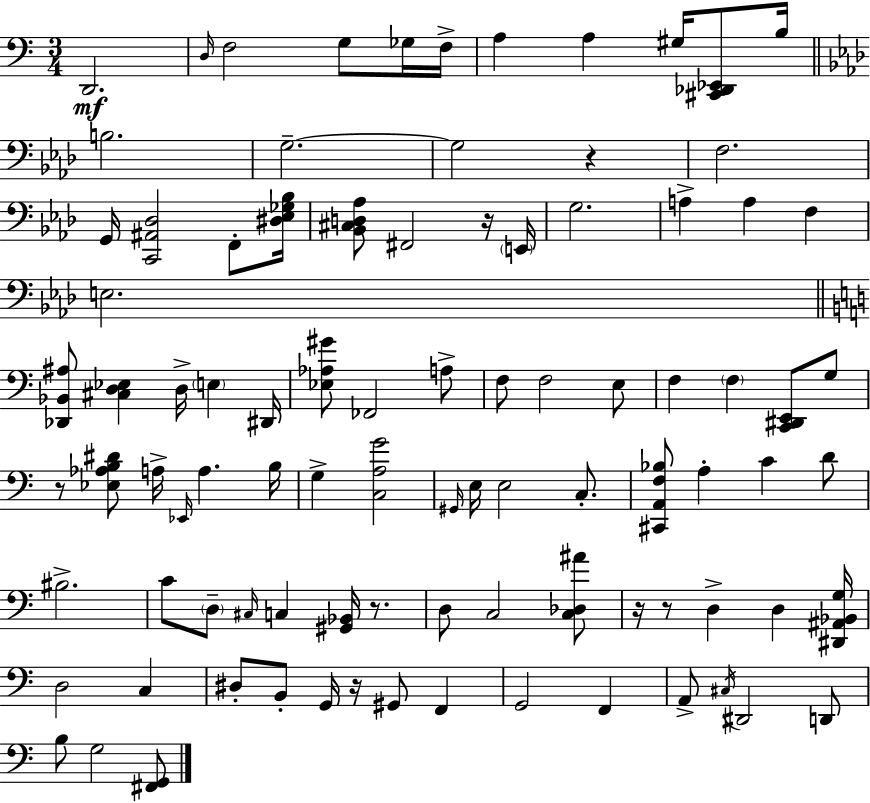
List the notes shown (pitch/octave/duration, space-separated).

D2/h. {D3/s} F3/h G3/e Gb3/s F3/s A3/q A3/q G#3/s [C#2,Db2,Eb2]/e B3/s B3/h. G3/h. G3/h R/q F3/h. G2/s [C2,A#2,Db3]/h F2/e [D#3,Eb3,Gb3,Bb3]/s [Bb2,C#3,D3,Ab3]/e F#2/h R/s E2/s G3/h. A3/q A3/q F3/q E3/h. [Db2,Bb2,A#3]/e [C#3,D3,Eb3]/q D3/s E3/q D#2/s [Eb3,Ab3,G#4]/e Fb2/h A3/e F3/e F3/h E3/e F3/q F3/q [C2,D#2,E2]/e G3/e R/e [Eb3,Ab3,B3,D#4]/e A3/s {Eb2/s} A3/q. B3/s G3/q [C3,A3,G4]/h {G#2/s} E3/s E3/h C3/e. [C#2,A2,F3,Bb3]/e A3/q C4/q D4/e B#3/h. C4/e D3/e {C#3/s} C3/q [G#2,Bb2]/s R/e. D3/e C3/h [C3,Db3,A#4]/e R/s R/e D3/q D3/q [D#2,A#2,Bb2,G3]/s D3/h C3/q D#3/e B2/e G2/s R/s G#2/e F2/q G2/h F2/q A2/e {C#3/s} D#2/h D2/e B3/e G3/h [F#2,G2]/e